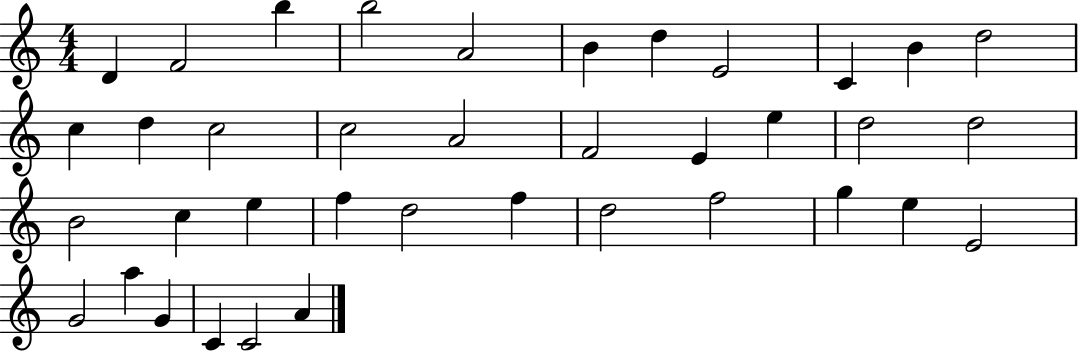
{
  \clef treble
  \numericTimeSignature
  \time 4/4
  \key c \major
  d'4 f'2 b''4 | b''2 a'2 | b'4 d''4 e'2 | c'4 b'4 d''2 | \break c''4 d''4 c''2 | c''2 a'2 | f'2 e'4 e''4 | d''2 d''2 | \break b'2 c''4 e''4 | f''4 d''2 f''4 | d''2 f''2 | g''4 e''4 e'2 | \break g'2 a''4 g'4 | c'4 c'2 a'4 | \bar "|."
}